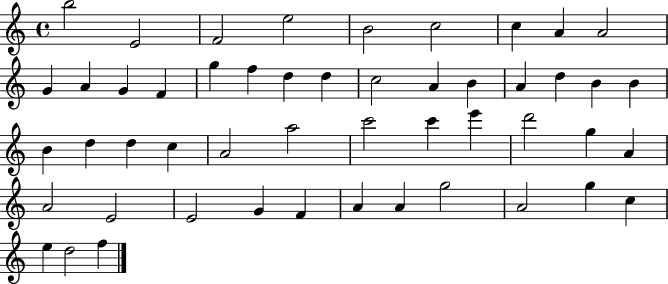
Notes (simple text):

B5/h E4/h F4/h E5/h B4/h C5/h C5/q A4/q A4/h G4/q A4/q G4/q F4/q G5/q F5/q D5/q D5/q C5/h A4/q B4/q A4/q D5/q B4/q B4/q B4/q D5/q D5/q C5/q A4/h A5/h C6/h C6/q E6/q D6/h G5/q A4/q A4/h E4/h E4/h G4/q F4/q A4/q A4/q G5/h A4/h G5/q C5/q E5/q D5/h F5/q